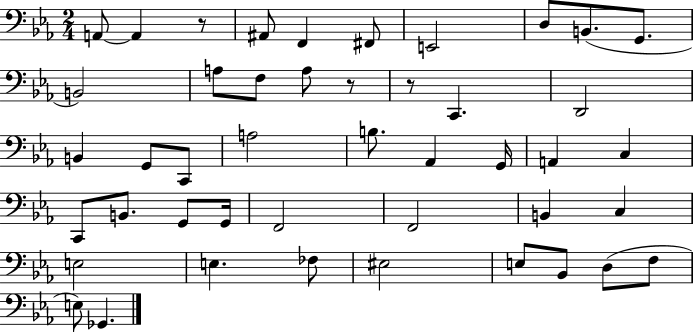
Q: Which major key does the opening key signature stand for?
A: Eb major